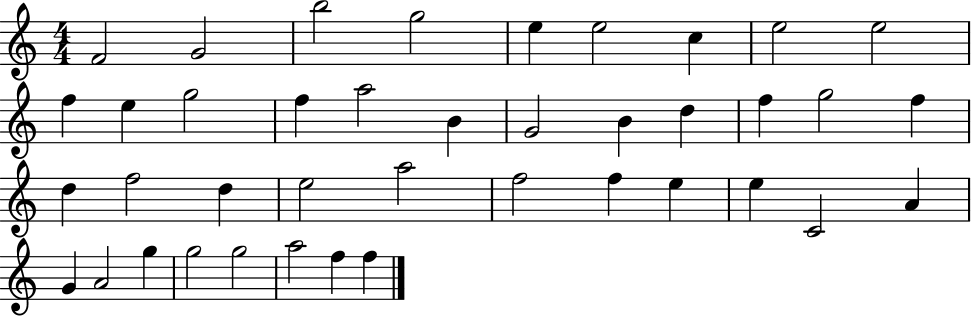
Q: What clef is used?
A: treble